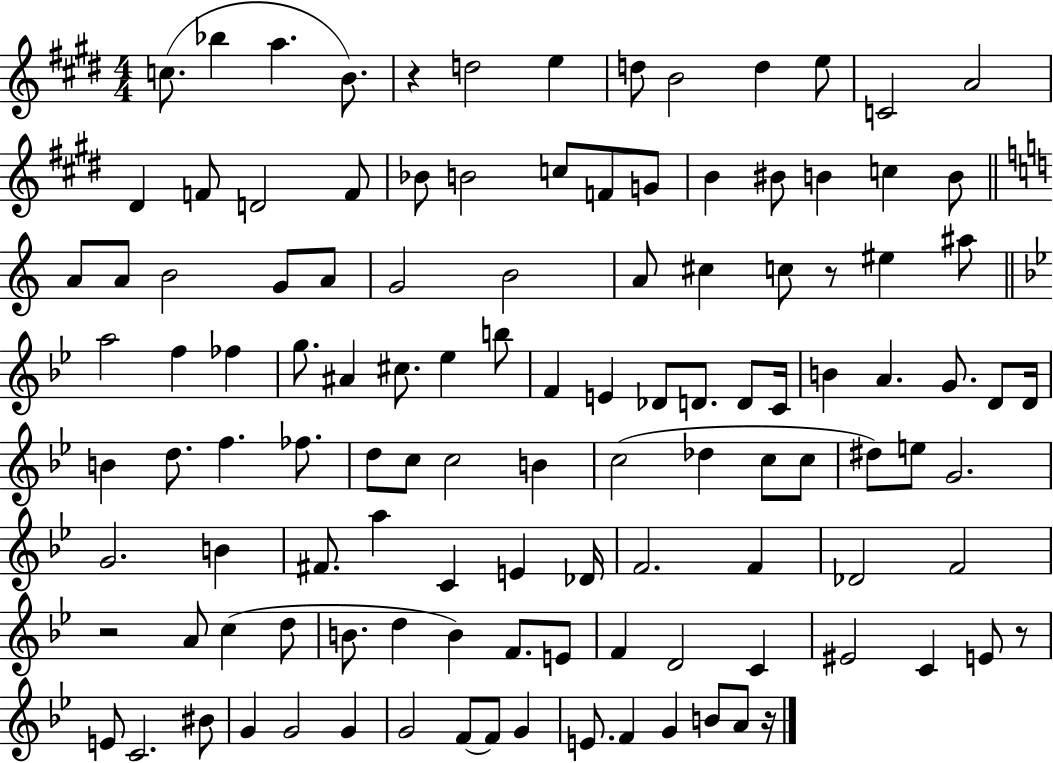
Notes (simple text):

C5/e. Bb5/q A5/q. B4/e. R/q D5/h E5/q D5/e B4/h D5/q E5/e C4/h A4/h D#4/q F4/e D4/h F4/e Bb4/e B4/h C5/e F4/e G4/e B4/q B#4/e B4/q C5/q B4/e A4/e A4/e B4/h G4/e A4/e G4/h B4/h A4/e C#5/q C5/e R/e E#5/q A#5/e A5/h F5/q Fb5/q G5/e. A#4/q C#5/e. Eb5/q B5/e F4/q E4/q Db4/e D4/e. D4/e C4/s B4/q A4/q. G4/e. D4/e D4/s B4/q D5/e. F5/q. Fb5/e. D5/e C5/e C5/h B4/q C5/h Db5/q C5/e C5/e D#5/e E5/e G4/h. G4/h. B4/q F#4/e. A5/q C4/q E4/q Db4/s F4/h. F4/q Db4/h F4/h R/h A4/e C5/q D5/e B4/e. D5/q B4/q F4/e. E4/e F4/q D4/h C4/q E#4/h C4/q E4/e R/e E4/e C4/h. B#4/e G4/q G4/h G4/q G4/h F4/e F4/e G4/q E4/e. F4/q G4/q B4/e A4/e R/s